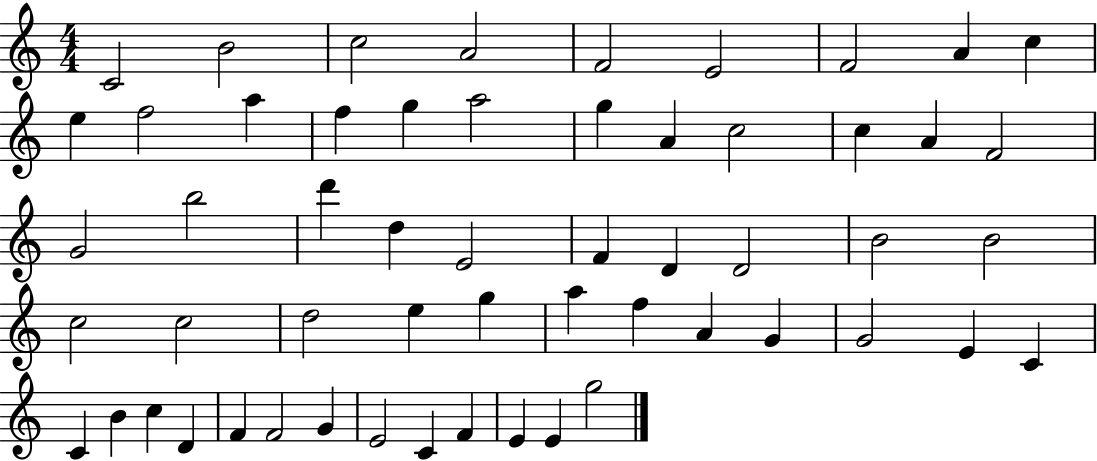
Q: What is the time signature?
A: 4/4